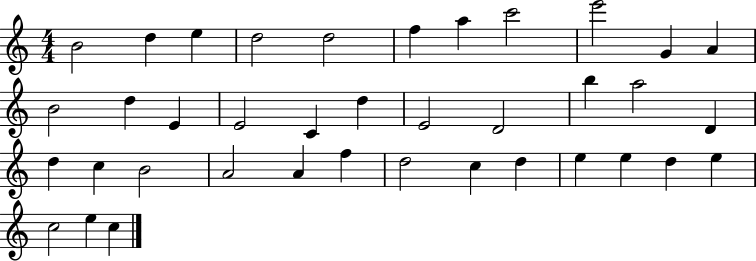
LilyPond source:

{
  \clef treble
  \numericTimeSignature
  \time 4/4
  \key c \major
  b'2 d''4 e''4 | d''2 d''2 | f''4 a''4 c'''2 | e'''2 g'4 a'4 | \break b'2 d''4 e'4 | e'2 c'4 d''4 | e'2 d'2 | b''4 a''2 d'4 | \break d''4 c''4 b'2 | a'2 a'4 f''4 | d''2 c''4 d''4 | e''4 e''4 d''4 e''4 | \break c''2 e''4 c''4 | \bar "|."
}